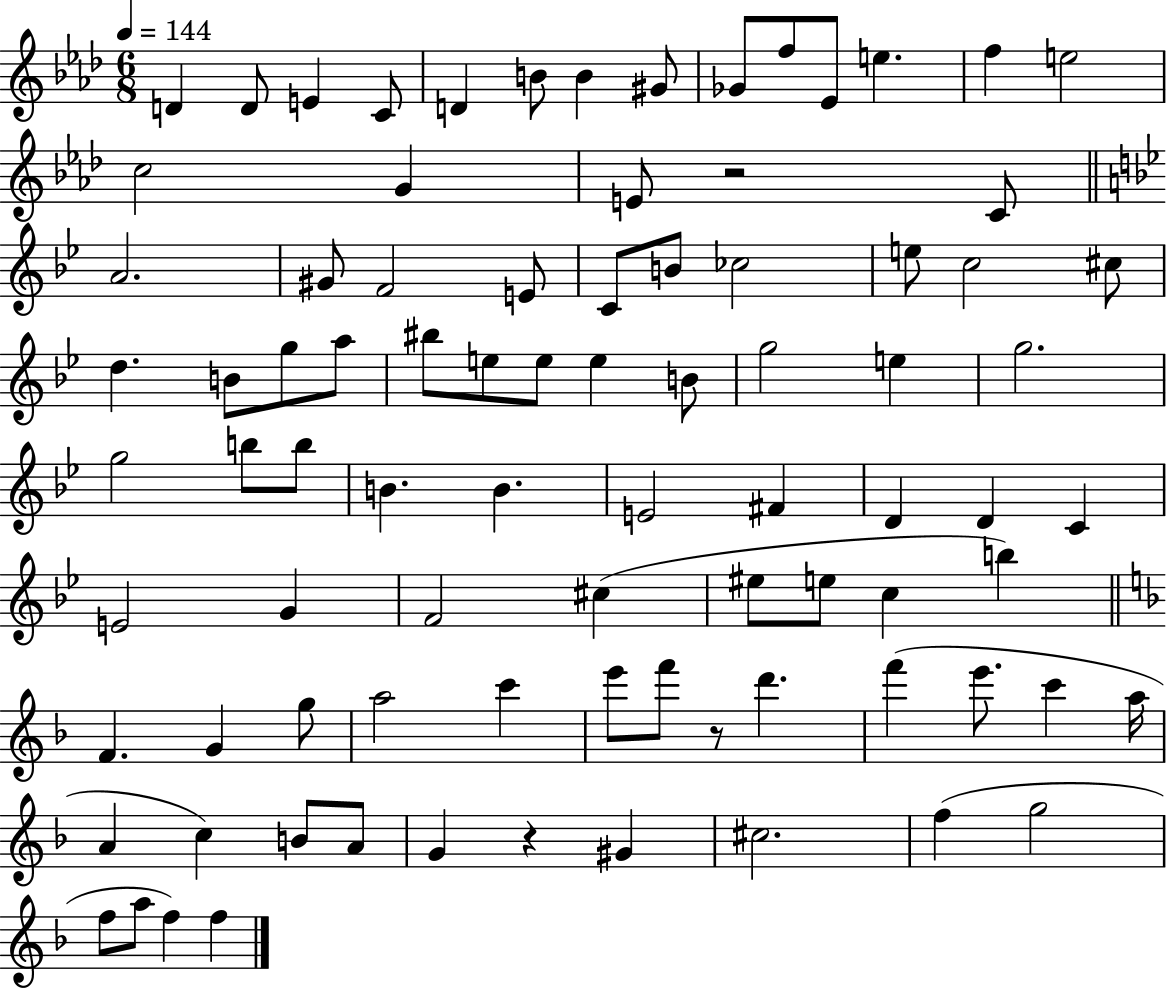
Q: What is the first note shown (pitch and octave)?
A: D4